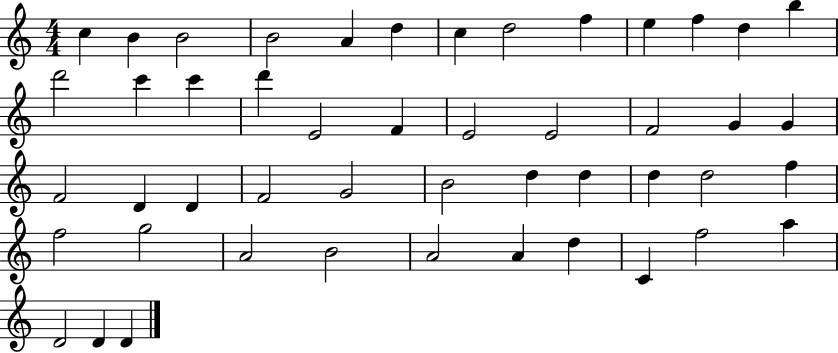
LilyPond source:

{
  \clef treble
  \numericTimeSignature
  \time 4/4
  \key c \major
  c''4 b'4 b'2 | b'2 a'4 d''4 | c''4 d''2 f''4 | e''4 f''4 d''4 b''4 | \break d'''2 c'''4 c'''4 | d'''4 e'2 f'4 | e'2 e'2 | f'2 g'4 g'4 | \break f'2 d'4 d'4 | f'2 g'2 | b'2 d''4 d''4 | d''4 d''2 f''4 | \break f''2 g''2 | a'2 b'2 | a'2 a'4 d''4 | c'4 f''2 a''4 | \break d'2 d'4 d'4 | \bar "|."
}